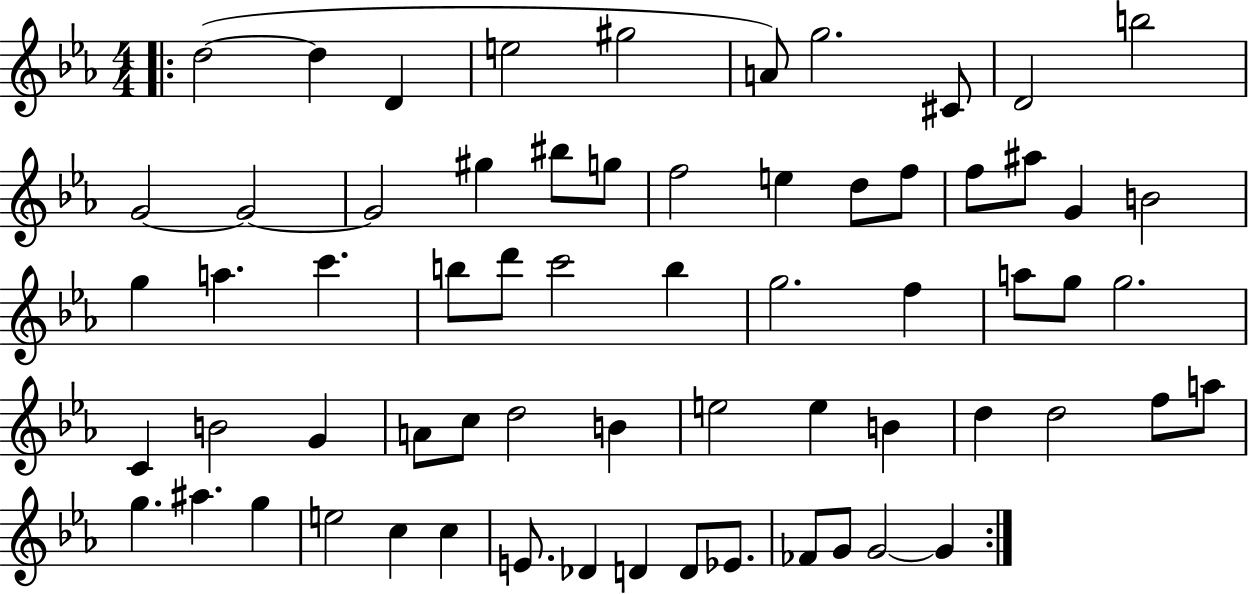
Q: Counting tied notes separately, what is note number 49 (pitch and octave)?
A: F5